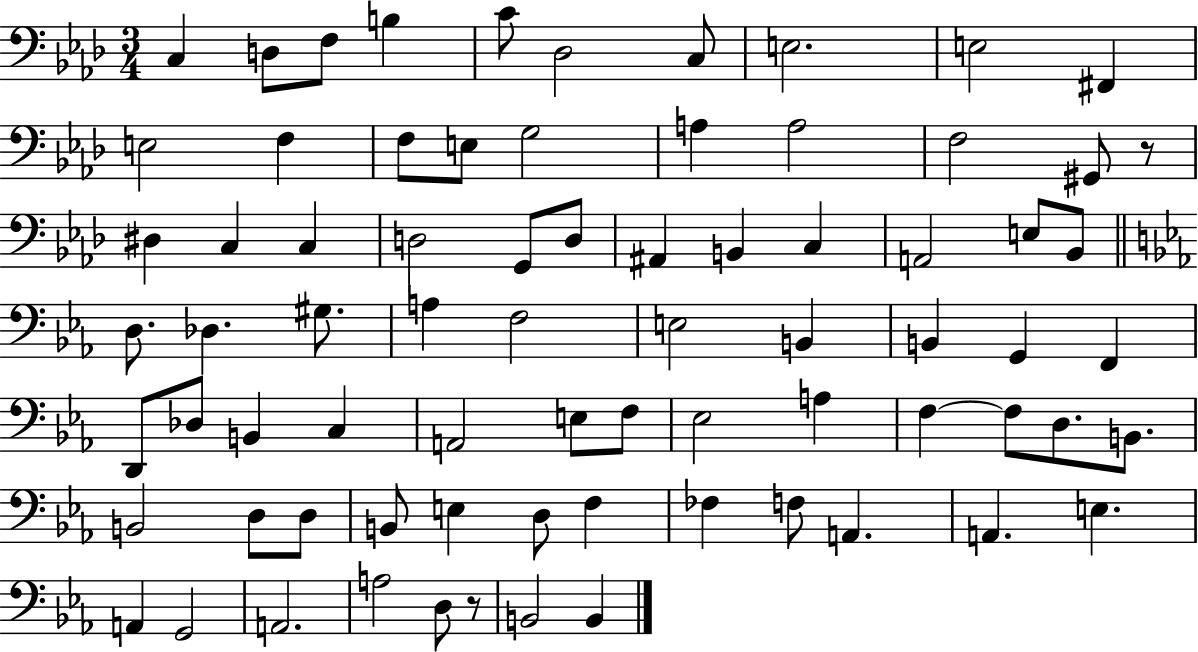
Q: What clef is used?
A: bass